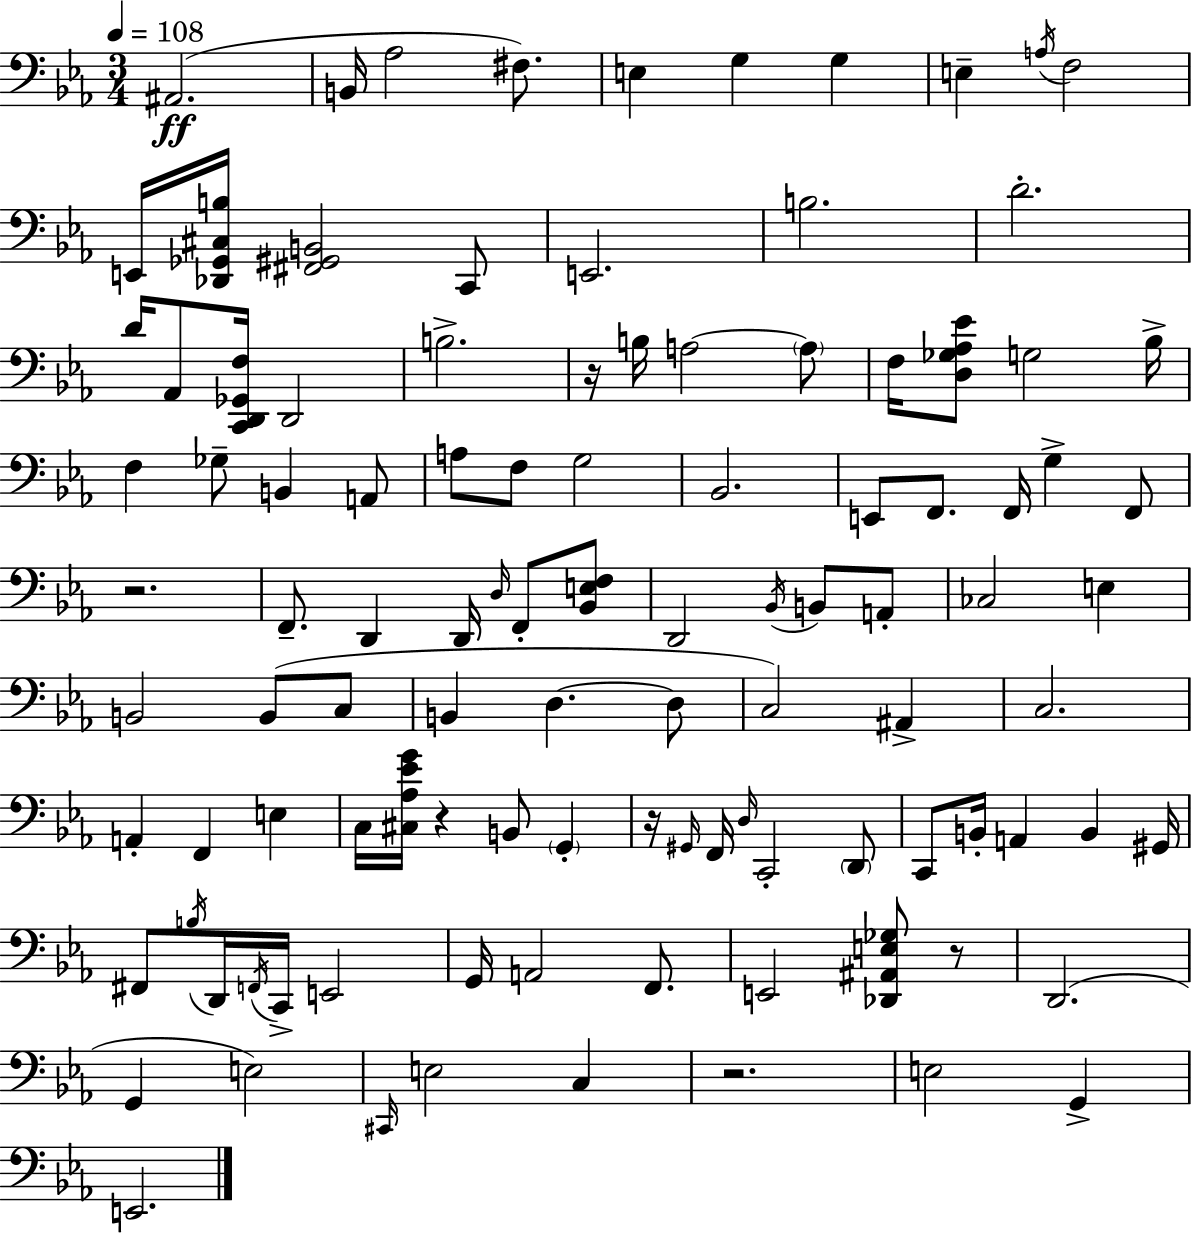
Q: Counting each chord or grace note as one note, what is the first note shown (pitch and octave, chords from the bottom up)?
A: A#2